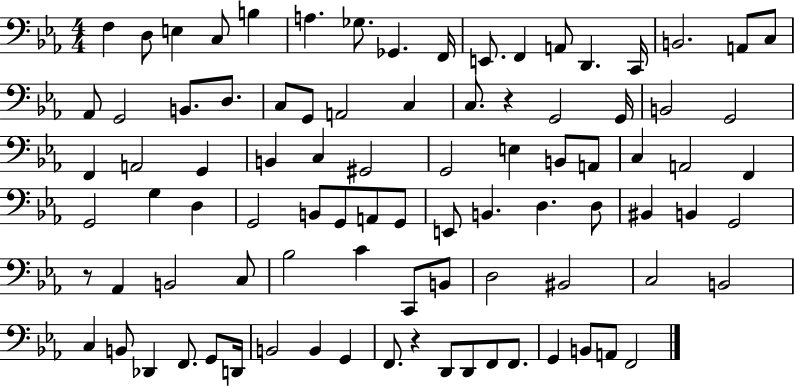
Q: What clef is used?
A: bass